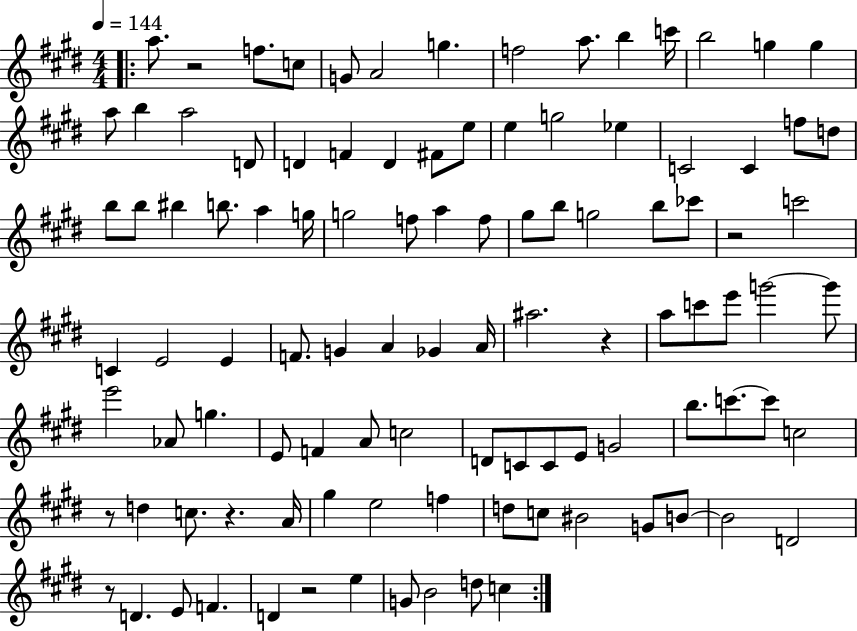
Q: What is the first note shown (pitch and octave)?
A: A5